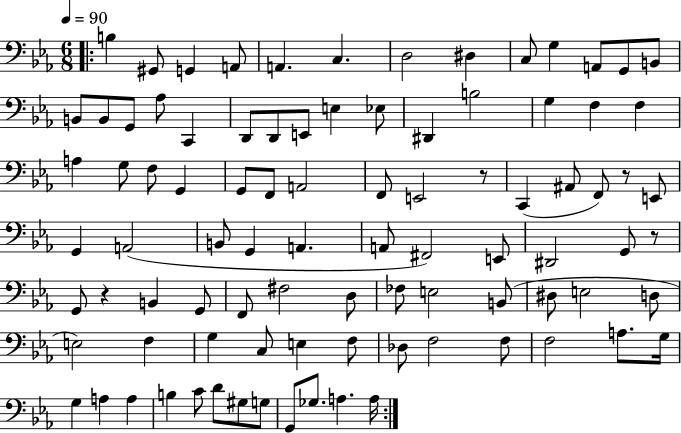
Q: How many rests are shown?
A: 4